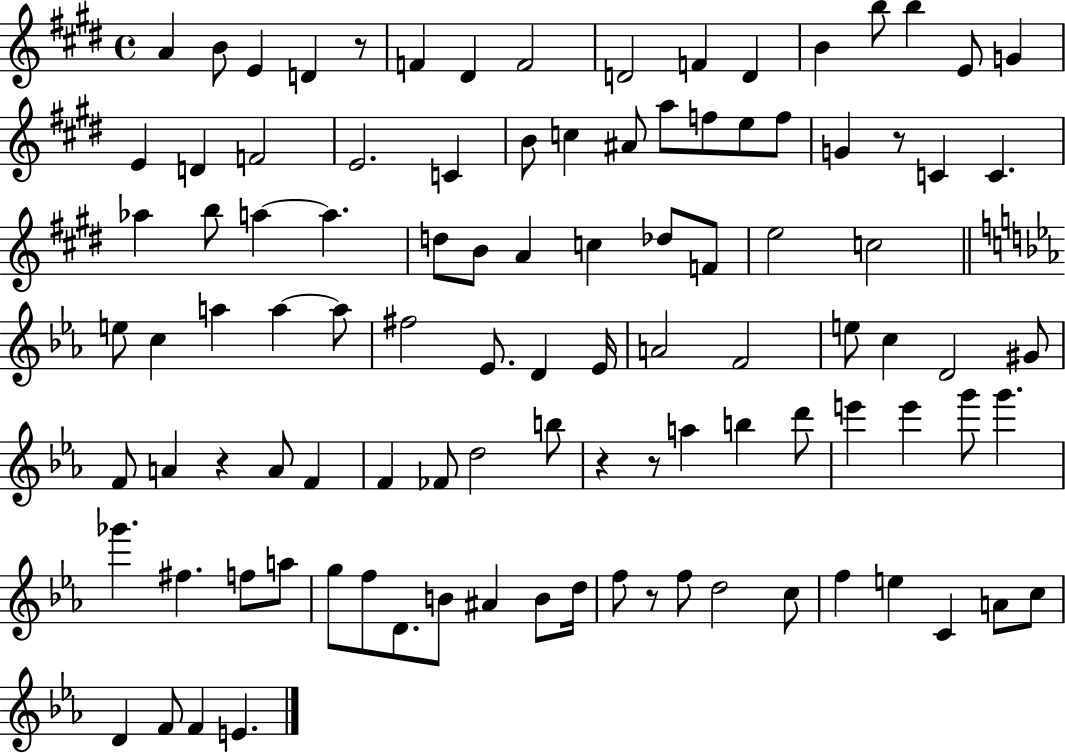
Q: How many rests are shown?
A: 6